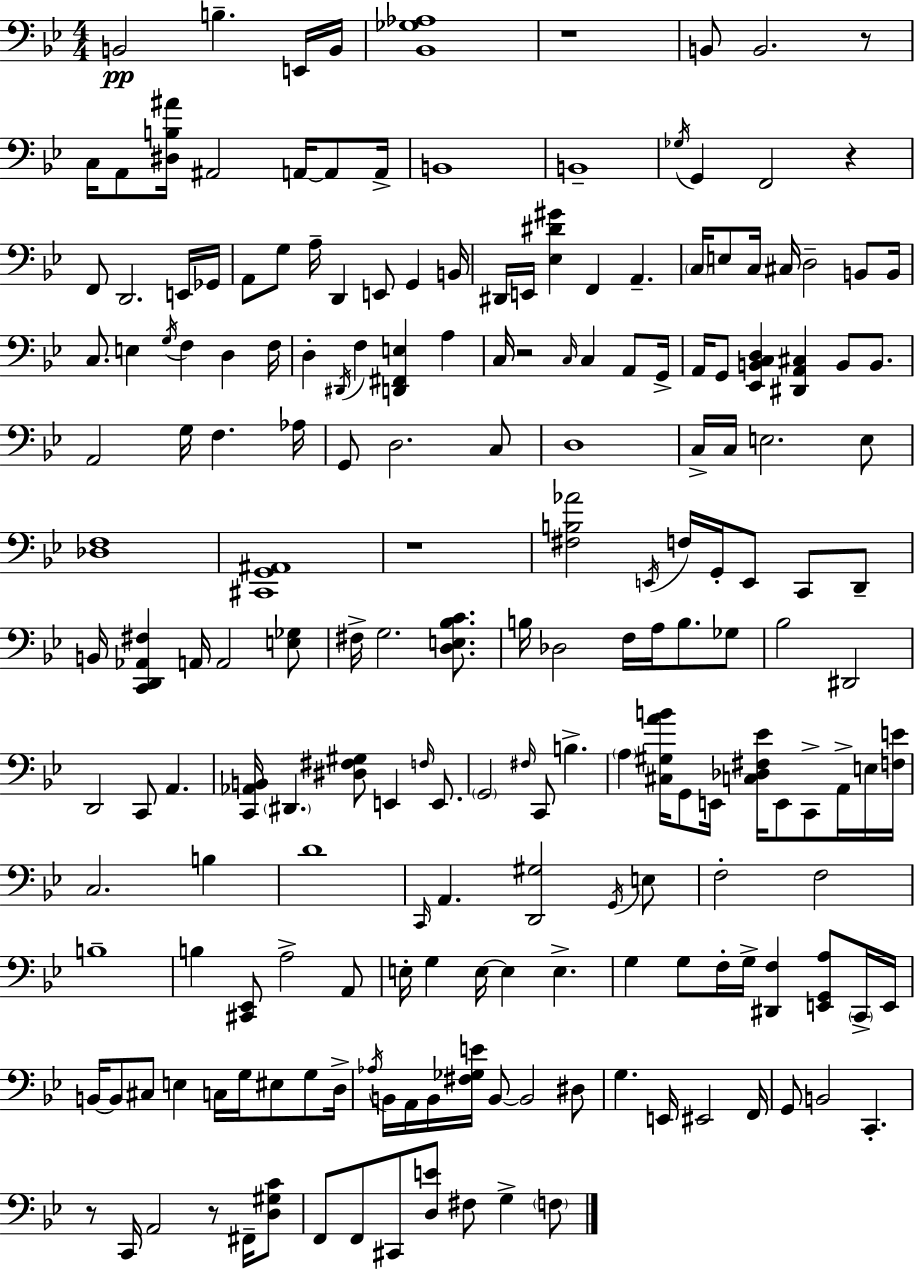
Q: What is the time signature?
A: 4/4